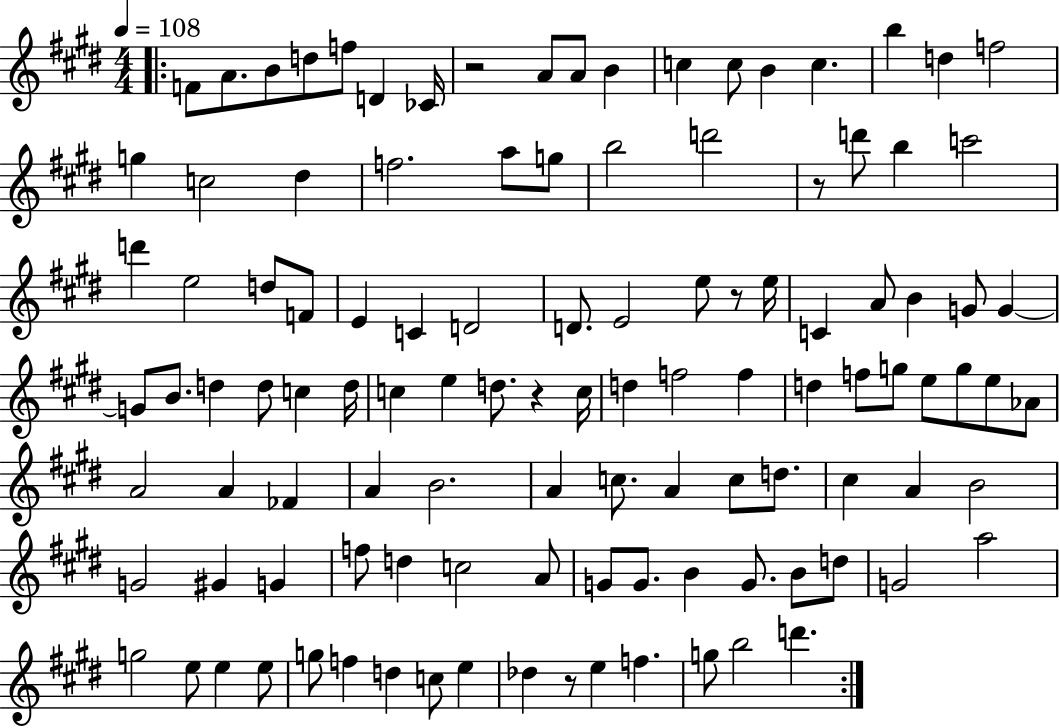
{
  \clef treble
  \numericTimeSignature
  \time 4/4
  \key e \major
  \tempo 4 = 108
  \repeat volta 2 { \bar ".|:" f'8 a'8. b'8 d''8 f''8 d'4 ces'16 | r2 a'8 a'8 b'4 | c''4 c''8 b'4 c''4. | b''4 d''4 f''2 | \break g''4 c''2 dis''4 | f''2. a''8 g''8 | b''2 d'''2 | r8 d'''8 b''4 c'''2 | \break d'''4 e''2 d''8 f'8 | e'4 c'4 d'2 | d'8. e'2 e''8 r8 e''16 | c'4 a'8 b'4 g'8 g'4~ | \break g'8 b'8. d''4 d''8 c''4 d''16 | c''4 e''4 d''8. r4 c''16 | d''4 f''2 f''4 | d''4 f''8 g''8 e''8 g''8 e''8 aes'8 | \break a'2 a'4 fes'4 | a'4 b'2. | a'4 c''8. a'4 c''8 d''8. | cis''4 a'4 b'2 | \break g'2 gis'4 g'4 | f''8 d''4 c''2 a'8 | g'8 g'8. b'4 g'8. b'8 d''8 | g'2 a''2 | \break g''2 e''8 e''4 e''8 | g''8 f''4 d''4 c''8 e''4 | des''4 r8 e''4 f''4. | g''8 b''2 d'''4. | \break }
}